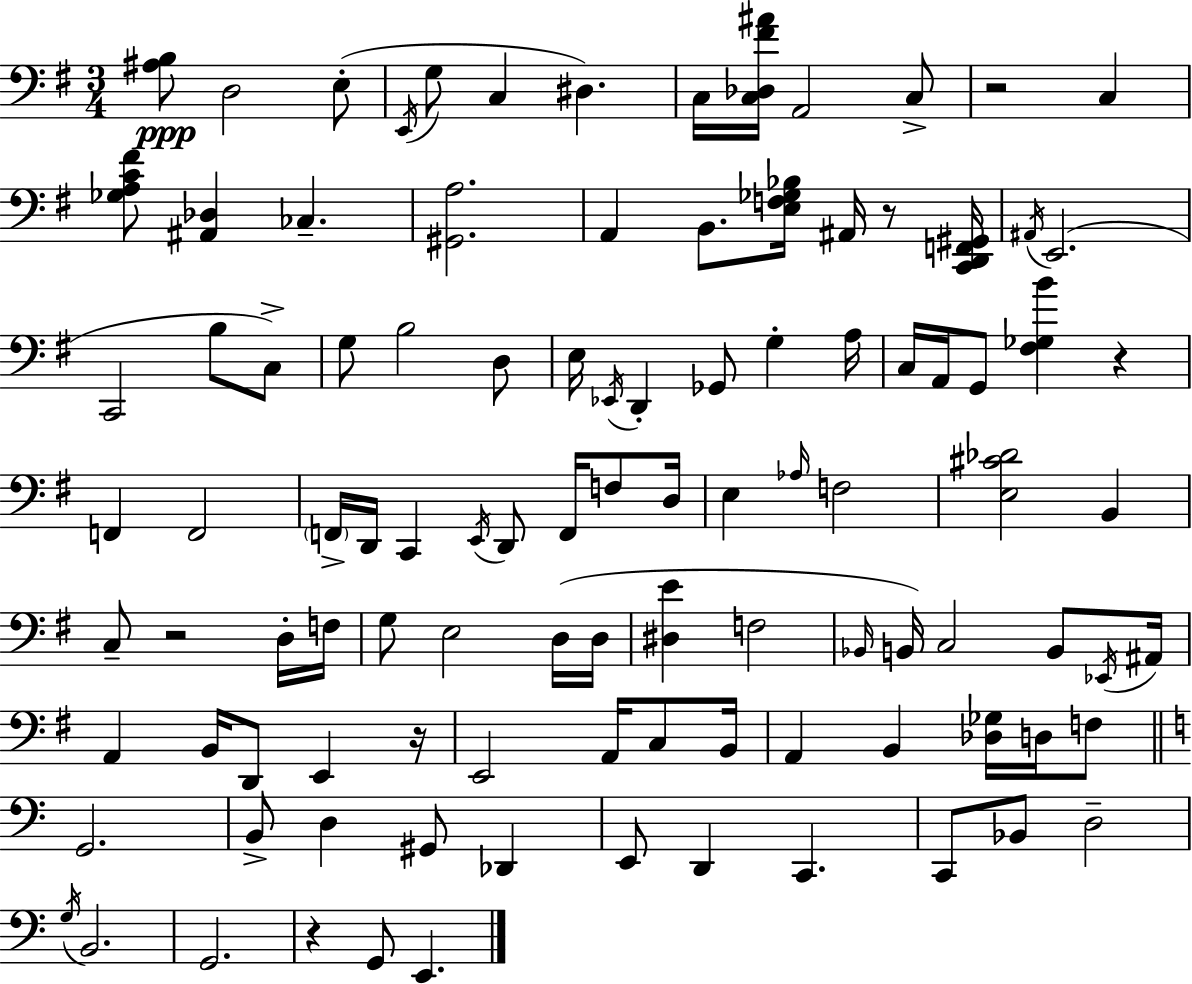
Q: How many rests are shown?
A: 6